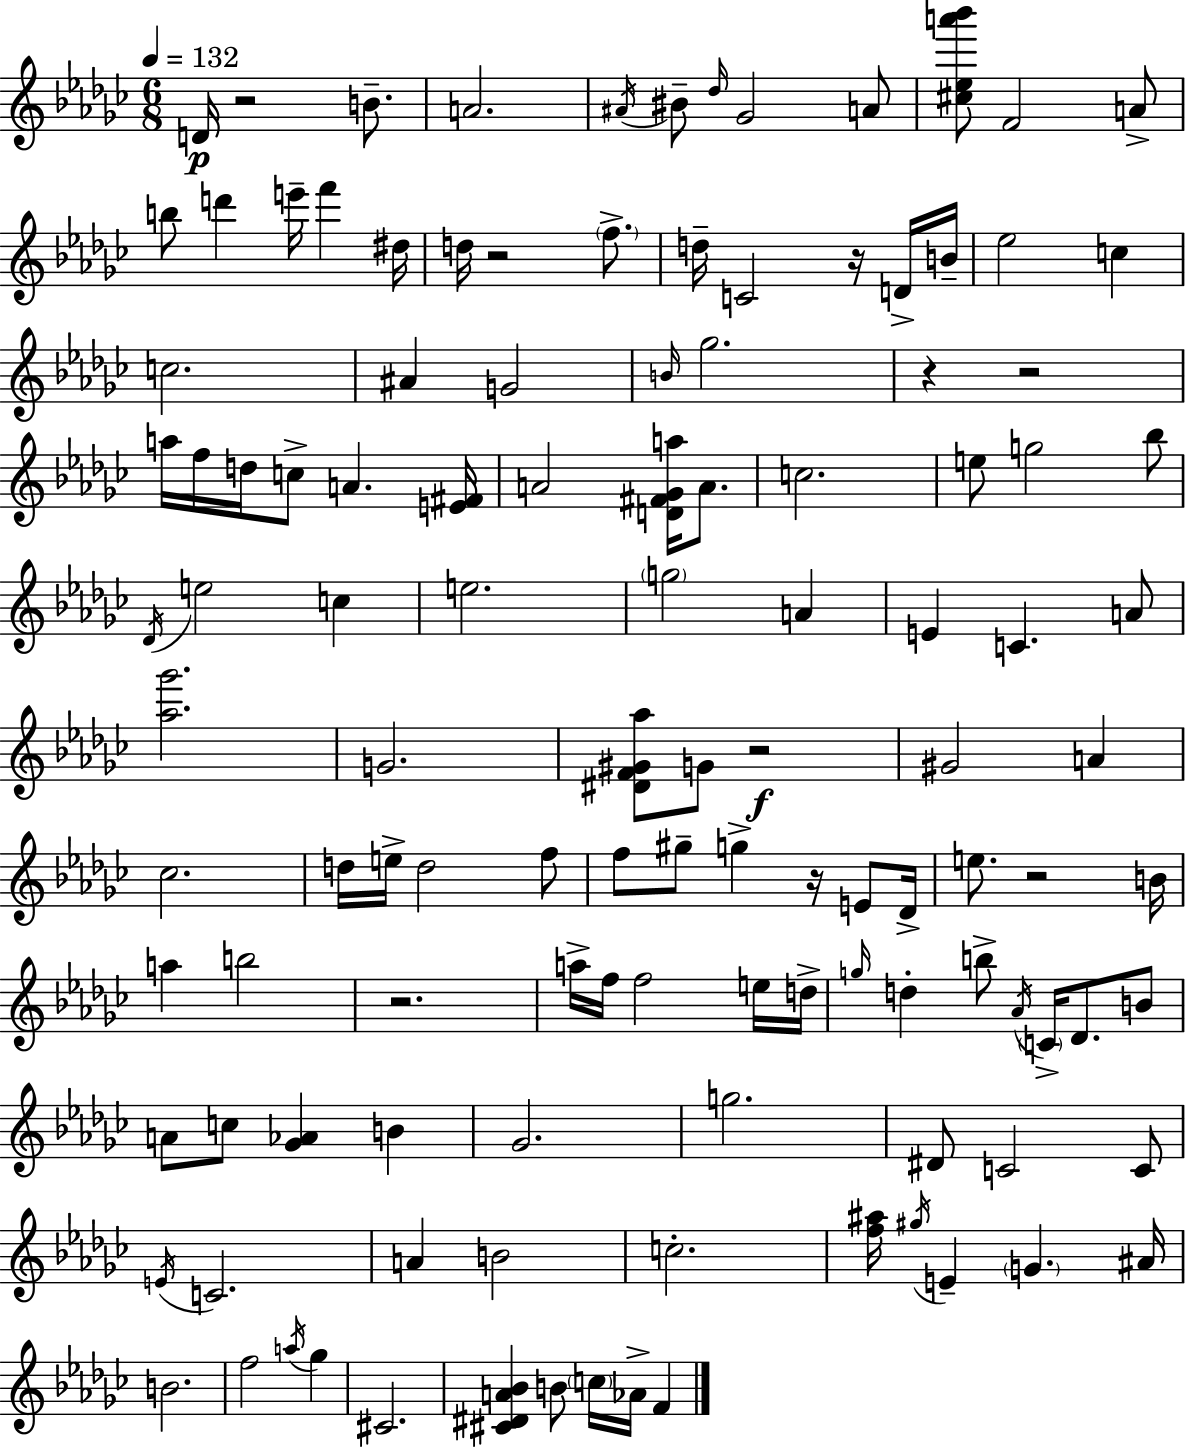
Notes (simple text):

D4/s R/h B4/e. A4/h. {A#4/s} B#4/e {Db5/s} Gb4/h A4/e [C#5,Eb5,A6,Bb6]/e F4/h A4/e B5/e D6/q E6/s F6/q D#5/s D5/s R/h F5/e. D5/s C4/h R/s D4/s B4/s Eb5/h C5/q C5/h. A#4/q G4/h {B4/s} Gb5/h. R/q R/h A5/s F5/s D5/s C5/e A4/q. [E4,F#4]/s A4/h [D4,F#4,Gb4,A5]/s A4/e. C5/h. E5/e G5/h Bb5/e {Db4/s} E5/h C5/q E5/h. G5/h A4/q E4/q C4/q. A4/e [Ab5,Gb6]/h. G4/h. [D#4,F4,G#4,Ab5]/e G4/e R/h G#4/h A4/q Cb5/h. D5/s E5/s D5/h F5/e F5/e G#5/e G5/q R/s E4/e Db4/s E5/e. R/h B4/s A5/q B5/h R/h. A5/s F5/s F5/h E5/s D5/s {G5/s} D5/q B5/e {Ab4/s} C4/s Db4/e. B4/e A4/e C5/e [Gb4,Ab4]/q B4/q Gb4/h. G5/h. D#4/e C4/h C4/e {E4/s} C4/h. A4/q B4/h C5/h. [F5,A#5]/s {G#5/s} E4/q G4/q. A#4/s B4/h. F5/h {A5/s} Gb5/q C#4/h. [C#4,D#4,A4,Bb4]/q B4/e C5/s Ab4/s F4/q